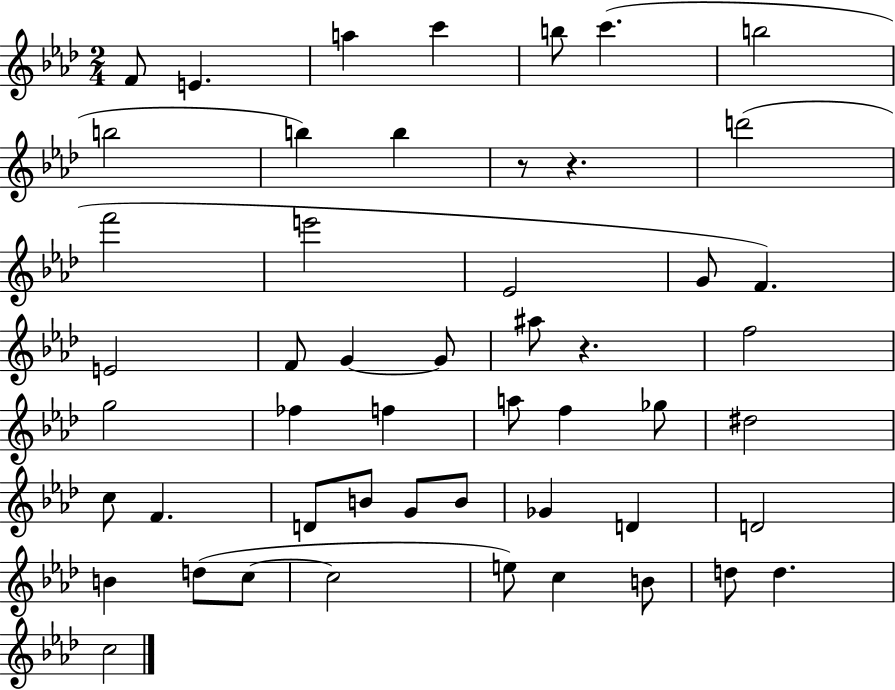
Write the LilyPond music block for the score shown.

{
  \clef treble
  \numericTimeSignature
  \time 2/4
  \key aes \major
  f'8 e'4. | a''4 c'''4 | b''8 c'''4.( | b''2 | \break b''2 | b''4) b''4 | r8 r4. | d'''2( | \break f'''2 | e'''2 | ees'2 | g'8 f'4.) | \break e'2 | f'8 g'4~ g'8 | ais''8 r4. | f''2 | \break g''2 | fes''4 f''4 | a''8 f''4 ges''8 | dis''2 | \break c''8 f'4. | d'8 b'8 g'8 b'8 | ges'4 d'4 | d'2 | \break b'4 d''8( c''8~ | c''2 | e''8) c''4 b'8 | d''8 d''4. | \break c''2 | \bar "|."
}